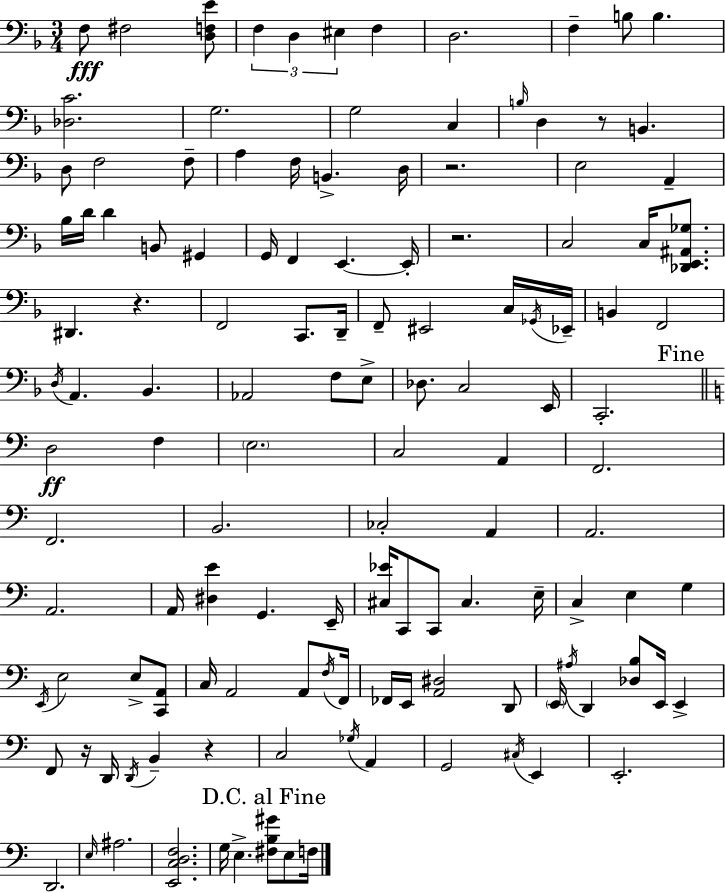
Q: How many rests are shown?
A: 6